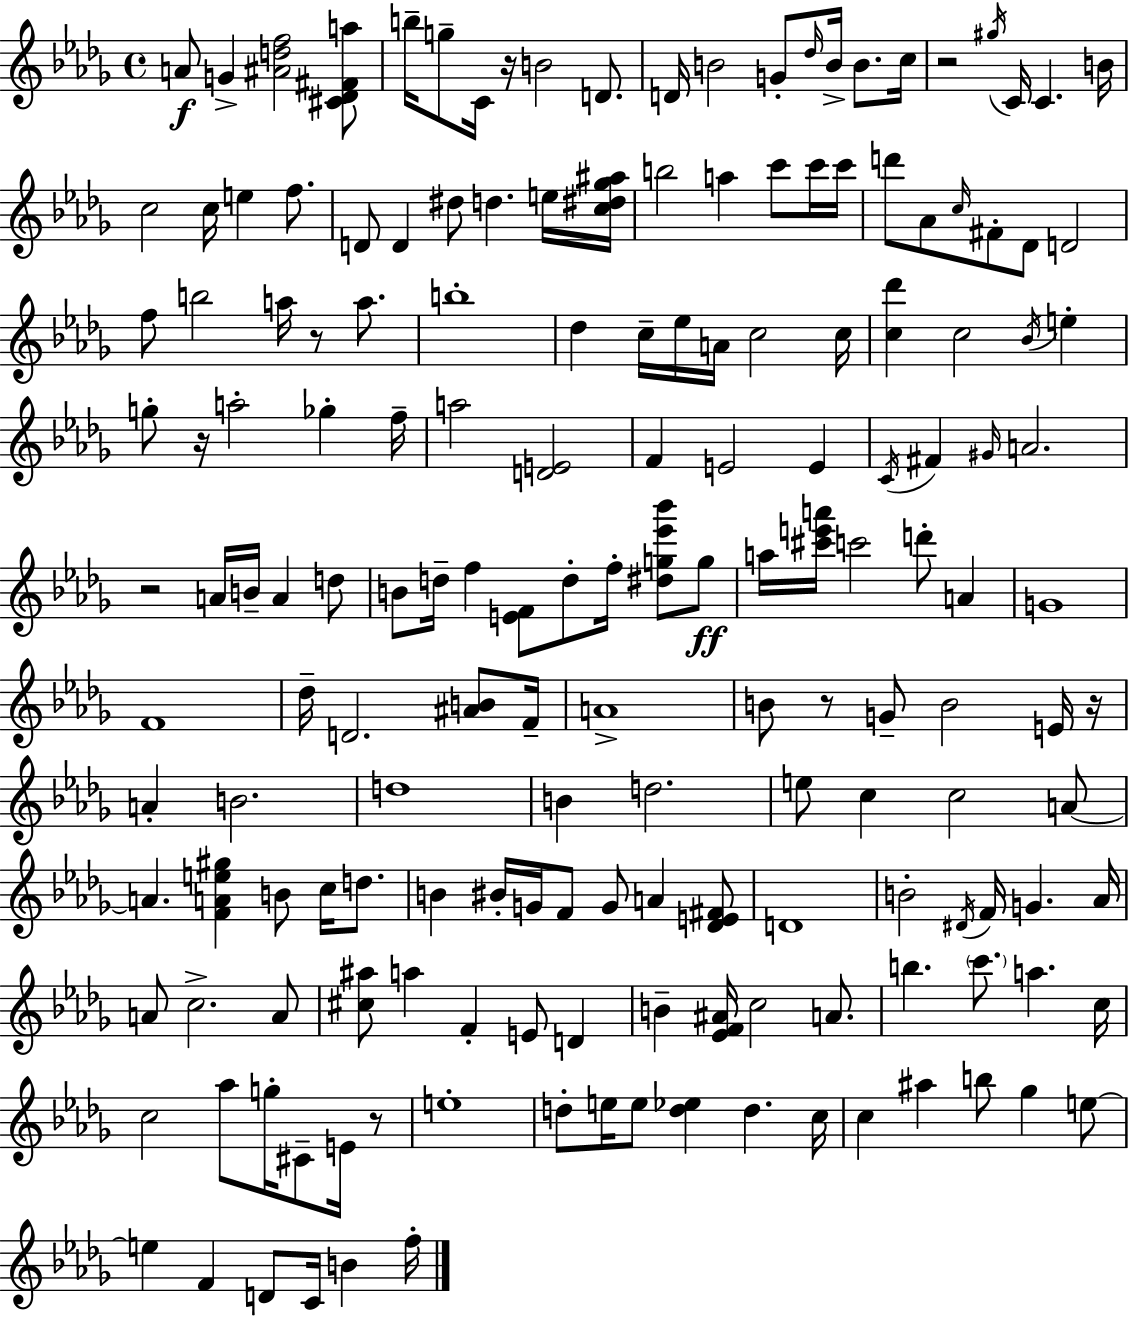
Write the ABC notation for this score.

X:1
T:
M:C
L:1/8
K:Bbm
!f!=A !accent!=G2 [^A=df]4 [^C_D^F=a] | !tenuto!=b/2 !tenuto!=g C/2 z/2 =B4 =D3/2 | =D/2 =B4 .=G {_d/2} !accent!=B/2 =B3/2 c/2 | z4 {/^g/2} C/2 C3 =B/2 |
c4 c/2 =e2 f3/2 | =D =D2 ^d =d3 =e/2 [c^dg^a]/2 | =b4 =a2 c' c'/2 c'/2 | =d' A {c/2} .^F _D =D4 |
f =b4 =a/2 z =a3/2 | .=b8 | d2 !tenuto!c/2 e/2 =A/2 c4 c/2 | [cd']2 c4 {/B/2} .=e2 |
.=g z/2 .=a4 ._g2 !tenuto!f/2 | =a4 [=D=E]4 | F2 =E4 =E2 | {/C/2} ^F2 {^G/2} =A6 |
z4 =A/2 !tenuto!=B/2 =A2 =d | =B !tenuto!=d/2 f2 [=EF] .=d .f/2 [^d=g_e'_b'] !ff!=g | =a/2 [^c'=e'=a']/2 =c'4 .=d' =A2 | =G8 |
F8 | !tenuto!d/2 =D6 [^A=B] !tenuto!F/2 | !accent!=A8 | =B z !tenuto!=G =B4 =E/2 z/2 |
.=A2 =B6 | =d8 | =B2 =d6 | =e c2 c4 =A- |
=A3 [F=A=e^g]2 =B c/2 =d3/2 | =B2 .^B/2 =G/2 F =G =A2 [D=E^F] | =D8 | .=B4 {/^D/2} F/2 =G3 A/2 |
=A !accent!c6 =A | [^c^a] =a2 .F2 =E =D2 | !tenuto!=B2 [EF^A]/2 c4 =A3/2 | =b3 c'3/2 =a3 c/2 |
c4 a .=g/2 !tenuto!^C =E/2 z | .=e8 | .=d =e/2 =e [=d_e]2 =d3 c/2 | c2 ^a2 =b g2 =e- |
=e2 F2 =D C/2 =B2 .f/2 |]